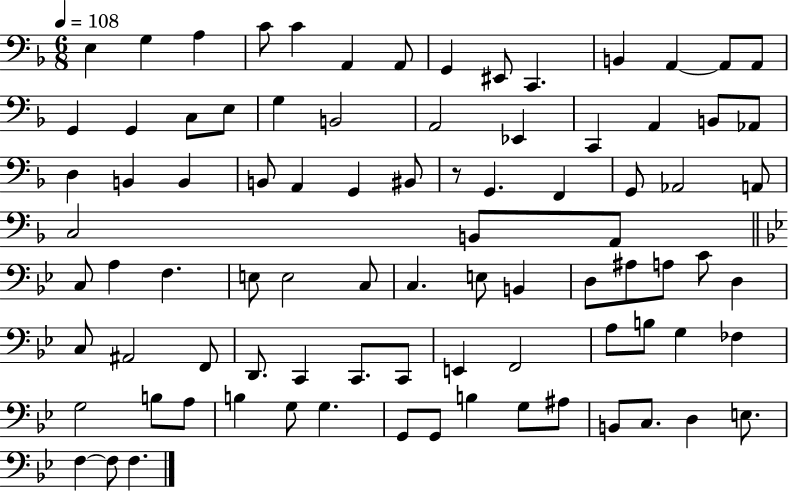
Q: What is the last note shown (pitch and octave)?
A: F3